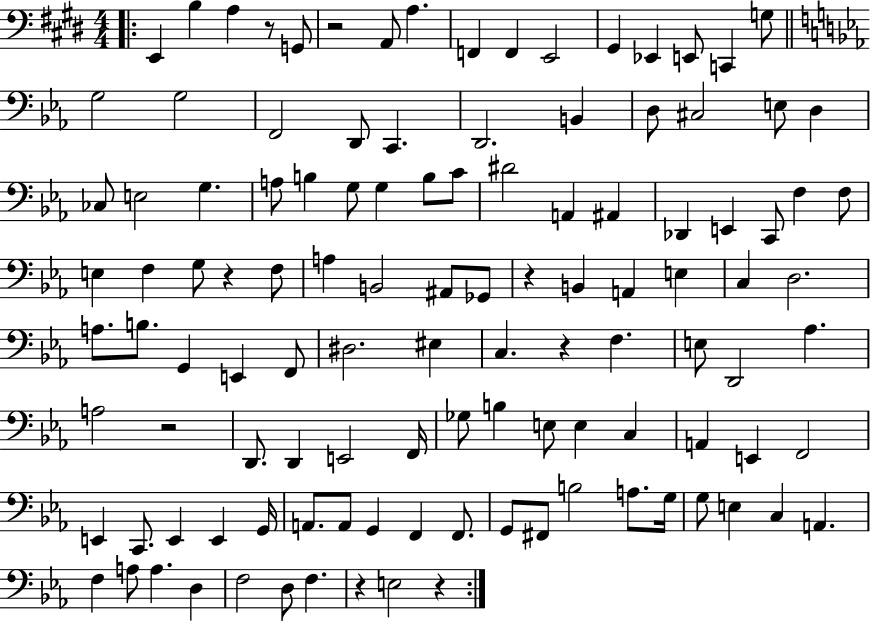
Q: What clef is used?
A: bass